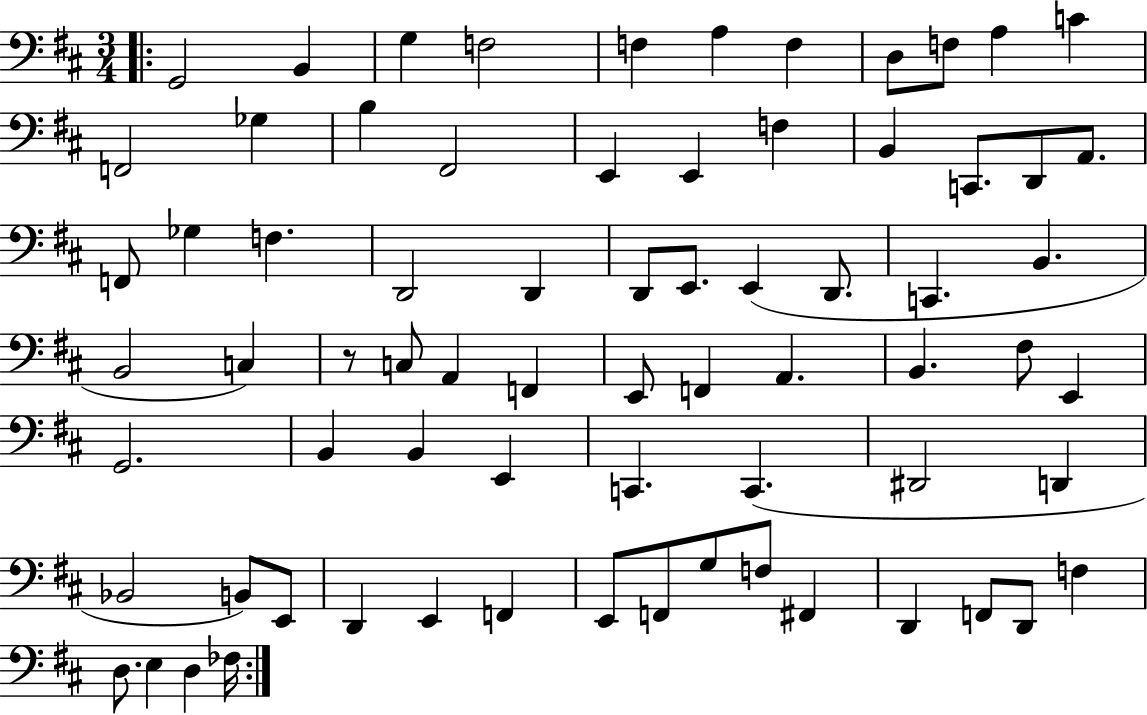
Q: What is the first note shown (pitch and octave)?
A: G2